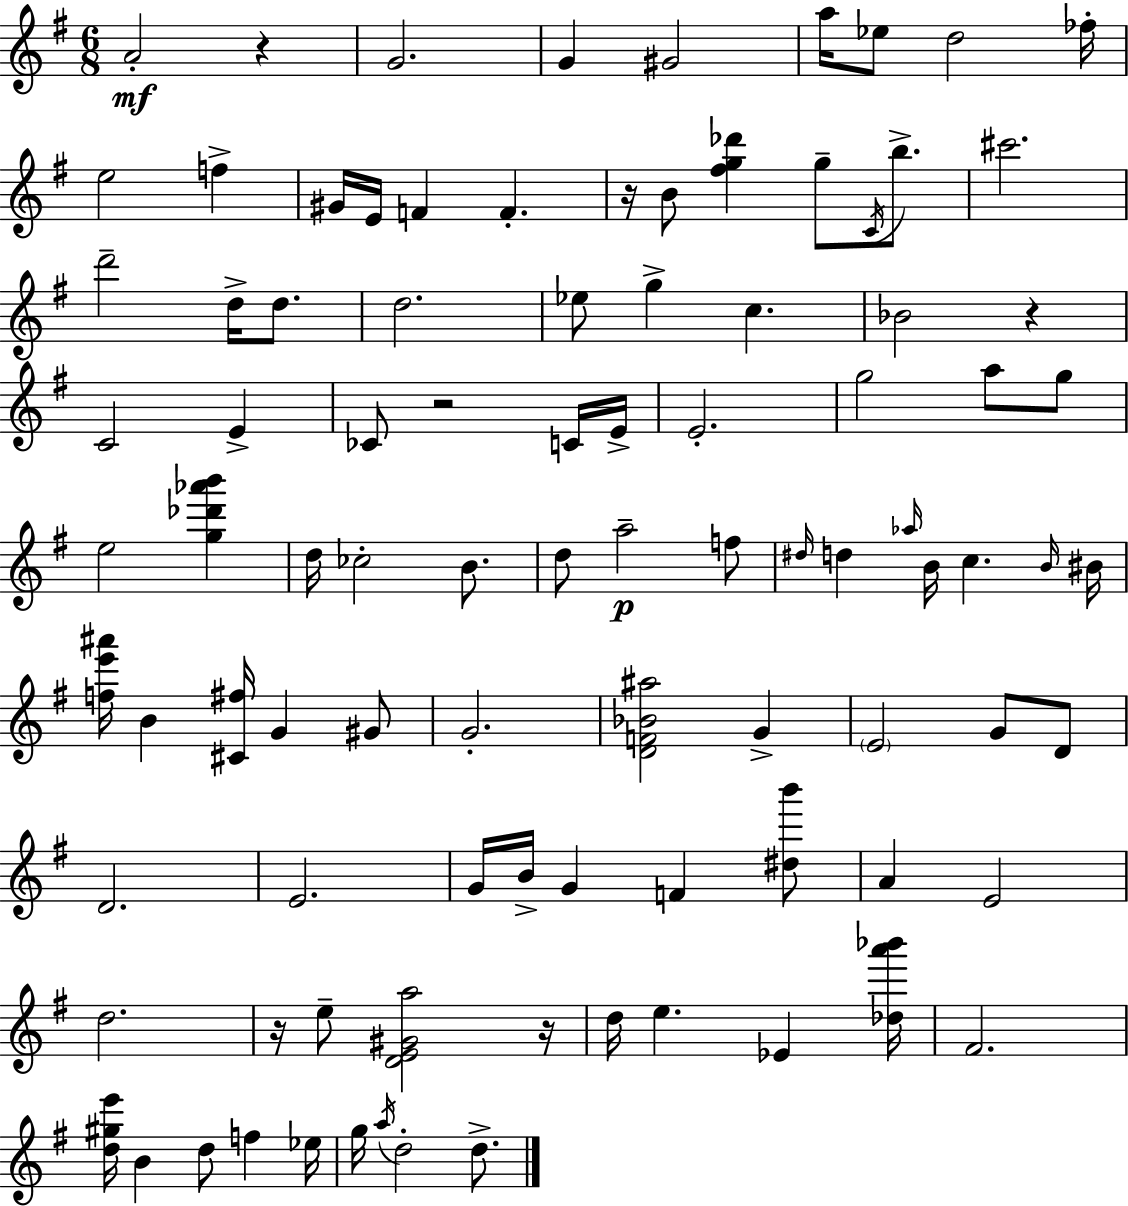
A4/h R/q G4/h. G4/q G#4/h A5/s Eb5/e D5/h Fb5/s E5/h F5/q G#4/s E4/s F4/q F4/q. R/s B4/e [F#5,G5,Db6]/q G5/e {C4/s} B5/e. C#6/h. D6/h D5/s D5/e. D5/h. Eb5/e G5/q C5/q. Bb4/h R/q C4/h E4/q Cb4/e R/h C4/s E4/s E4/h. G5/h A5/e G5/e E5/h [G5,Db6,Ab6,B6]/q D5/s Cb5/h B4/e. D5/e A5/h F5/e {D#5/s} D5/q {Ab5/s} B4/s C5/q. {B4/s} B#4/s [F5,E6,A#6]/s B4/q [C#4,F#5]/s G4/q G#4/e G4/h. [D4,F4,Bb4,A#5]/h G4/q E4/h G4/e D4/e D4/h. E4/h. G4/s B4/s G4/q F4/q [D#5,B6]/e A4/q E4/h D5/h. R/s E5/e [D4,E4,G#4,A5]/h R/s D5/s E5/q. Eb4/q [Db5,A6,Bb6]/s F#4/h. [D5,G#5,E6]/s B4/q D5/e F5/q Eb5/s G5/s {A5/s} D5/h D5/e.